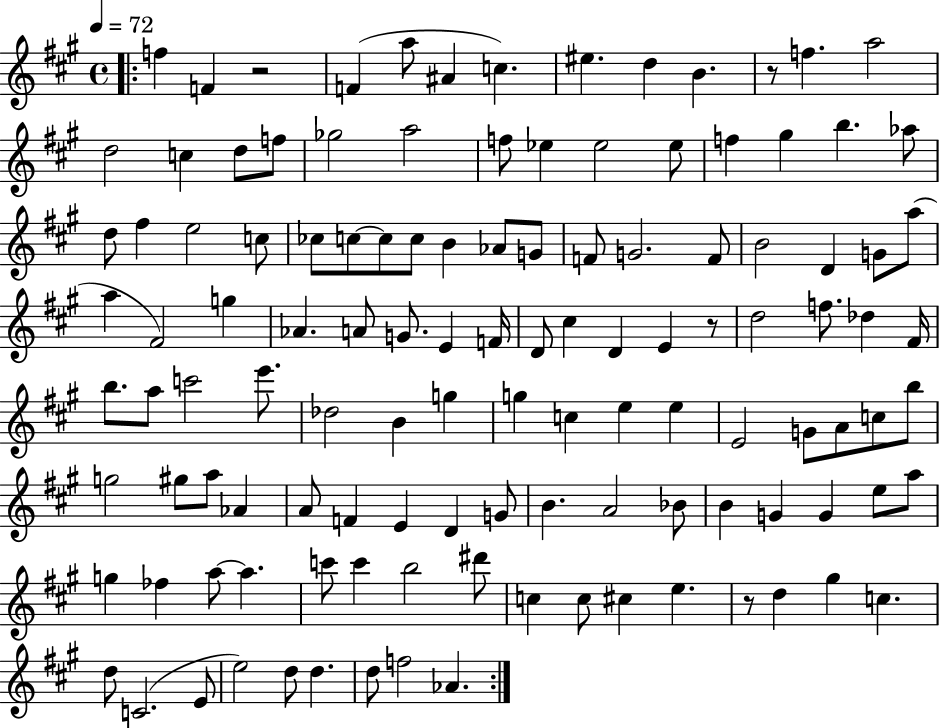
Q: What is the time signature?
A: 4/4